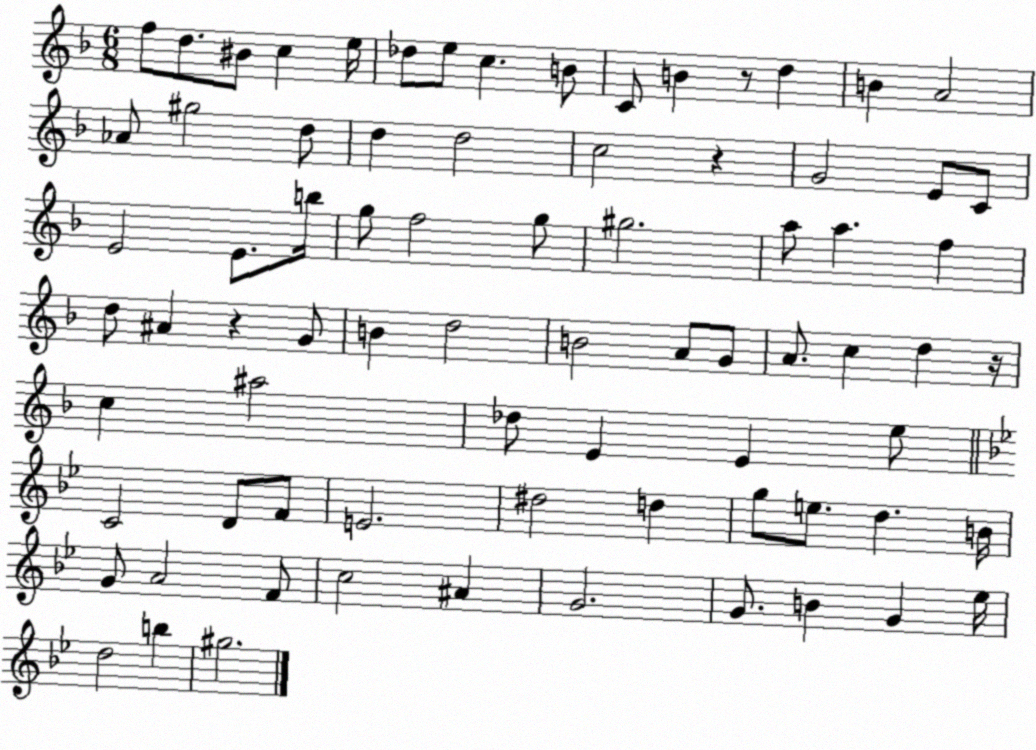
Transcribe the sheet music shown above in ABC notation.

X:1
T:
M:6/8
L:1/8
K:F
f d3/2 ^B c2 e/2 | _d e c3 =B | C =B2 z d2 | =B2 A4 |
_A ^g4 d | d2 d4 | c4 z2 | G4 E C |
E4 E3/2 =b/2 | g f4 g | ^g6 | a a3 f2 |
d ^A2 z2 G | =B2 d4 | =B4 A G | A3/2 c2 d2 z/2 |
c2 ^a4 | _d E2 E2 e ||
K:Gm
C4 D F | =E6 | ^d4 =d2 | g =e3/2 d3 =B/2 |
G A4 F | c4 ^A2 | G6 | G3/2 =B2 G2 e/2 |
d4 =b2 | ^g6 |]